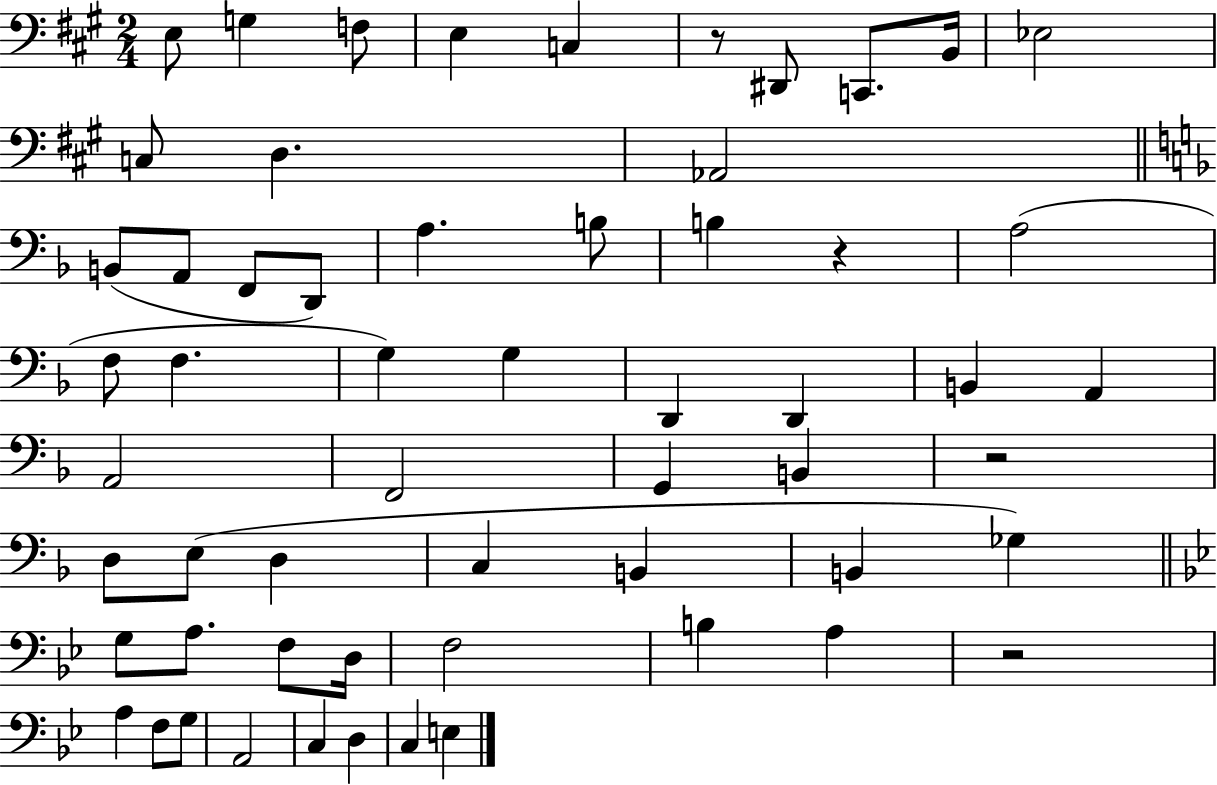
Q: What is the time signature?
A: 2/4